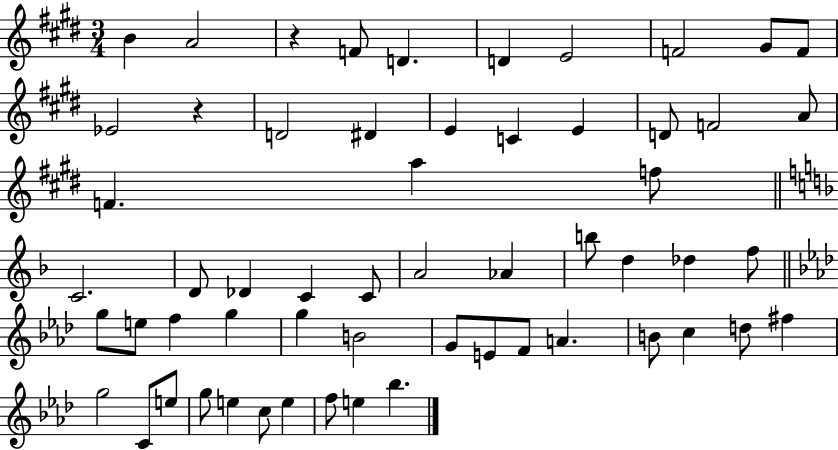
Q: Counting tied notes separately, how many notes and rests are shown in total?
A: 58